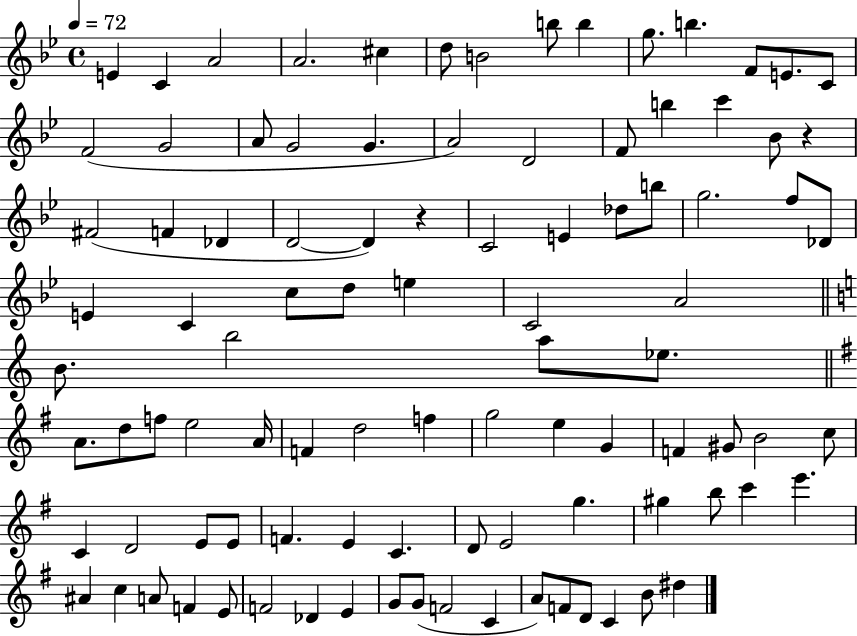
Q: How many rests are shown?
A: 2